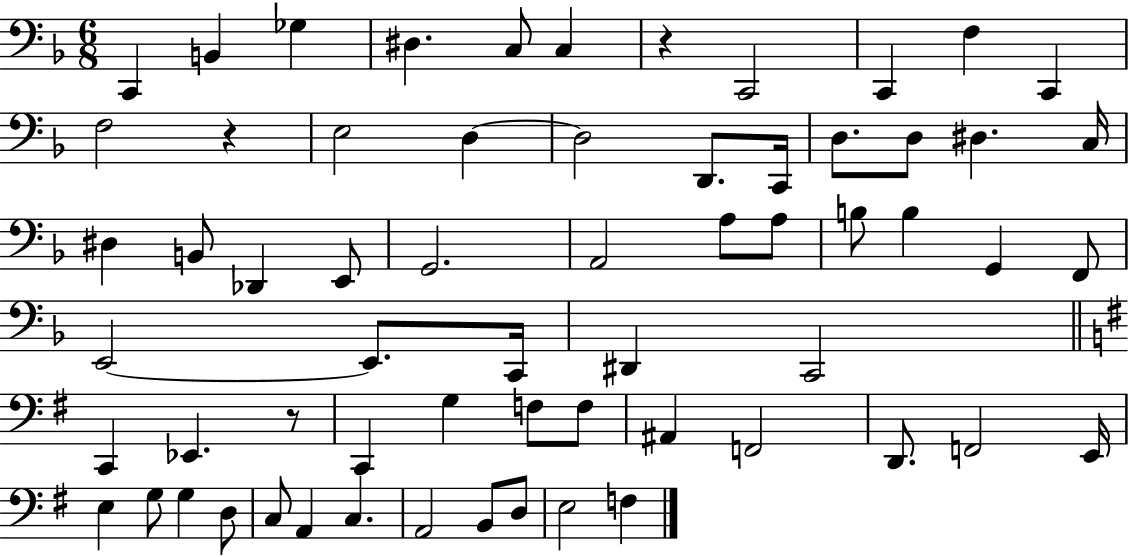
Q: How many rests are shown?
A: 3